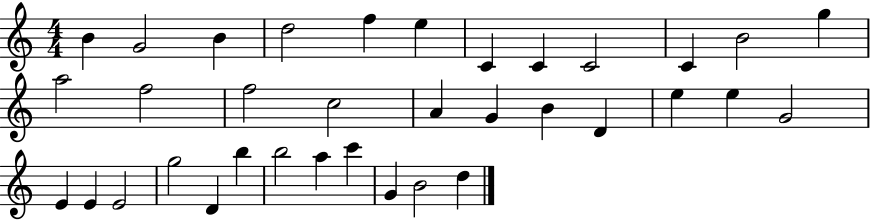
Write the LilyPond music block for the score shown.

{
  \clef treble
  \numericTimeSignature
  \time 4/4
  \key c \major
  b'4 g'2 b'4 | d''2 f''4 e''4 | c'4 c'4 c'2 | c'4 b'2 g''4 | \break a''2 f''2 | f''2 c''2 | a'4 g'4 b'4 d'4 | e''4 e''4 g'2 | \break e'4 e'4 e'2 | g''2 d'4 b''4 | b''2 a''4 c'''4 | g'4 b'2 d''4 | \break \bar "|."
}